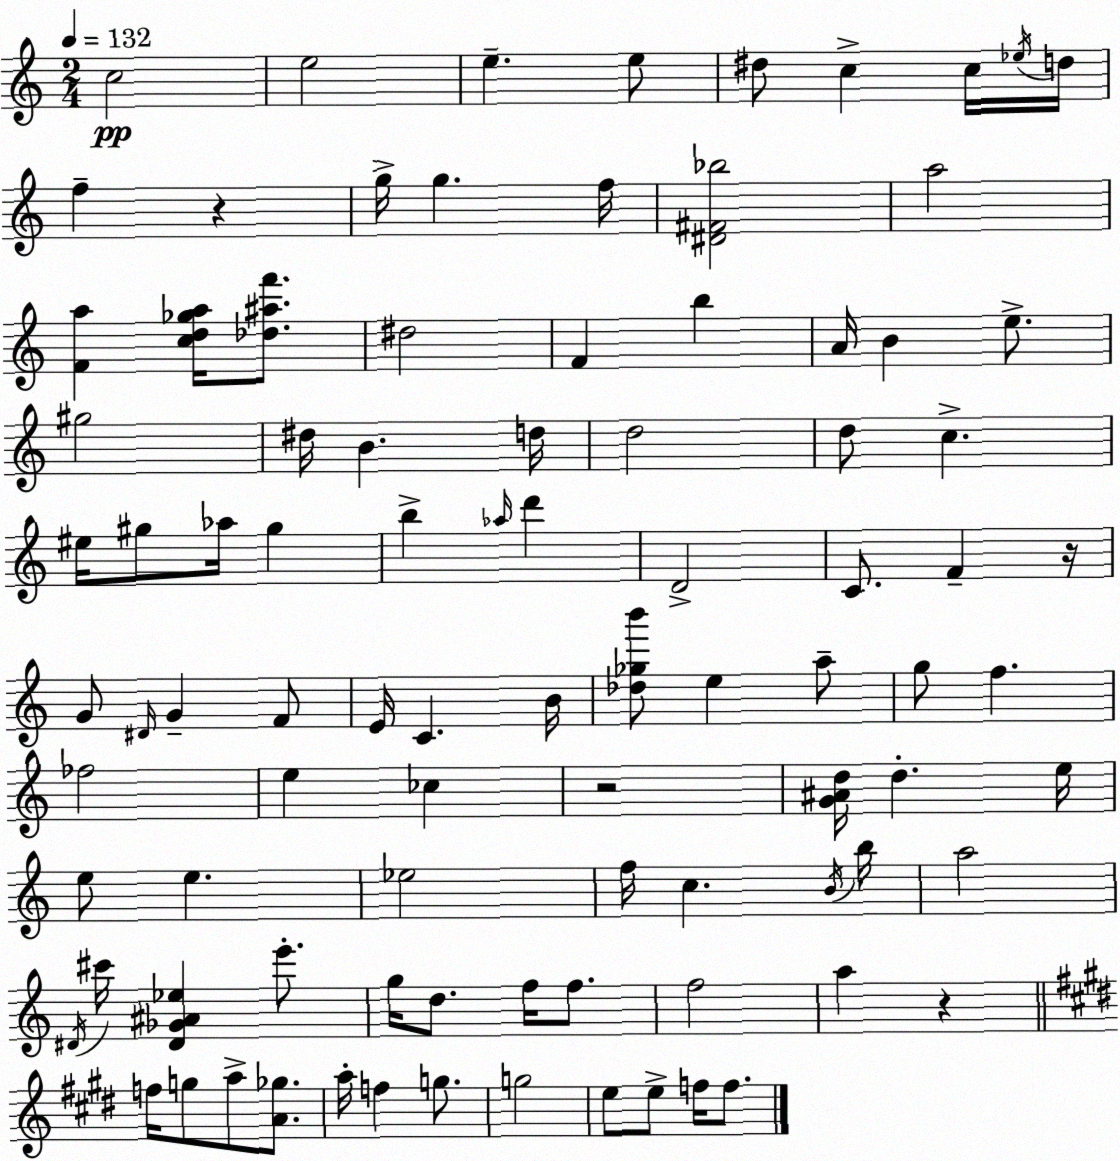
X:1
T:
M:2/4
L:1/8
Q:1/4=132
K:C
!pp!c4 | e4 | !tenuto!e3 e | ^d !accent!c2 c/2 {/_e/2} =d/2 |
!tenuto!f2 z2 | !accent!g/2 g3 f/2 | [^D^F_b]4 | a4 |
[Fa]2 [cd_ga]/2 [_d^af']3/2 | ^d4 | F2 b2 | A/2 B2 !accent!e3/2 |
^g4 | ^d/2 B3 =d/2 | d4 | d !accent!c3 |
^e/2 ^g _a/2 ^g2 | !accent!b2 {_a/2} d'2 | !accent!D4 | C3/2 !tenuto!F2 z/2 |
G {^D/2} !tenuto!G2 F | E/2 C3 B/2 | [_d_gb'] e2 !tenuto!a | g f3 |
_f4 | e2 _c2 | z4 | [G^Ad]/2 .d3 e/2 |
e e3 | _e4 | f/2 c3 {/B/2} b/2 | a4 |
{/^D/2} ^c'/2 [^D_G^A_e]2 .=e'3/2 | g/2 d3/2 f/2 f3/2 | f4 | a2 z2 ||
K:E
=f/2 =g !accent!a [A_g]3/2 | .a/2 =f2 =g3/2 | =g4 | e !accent!e =f/2 =f3/2 |]